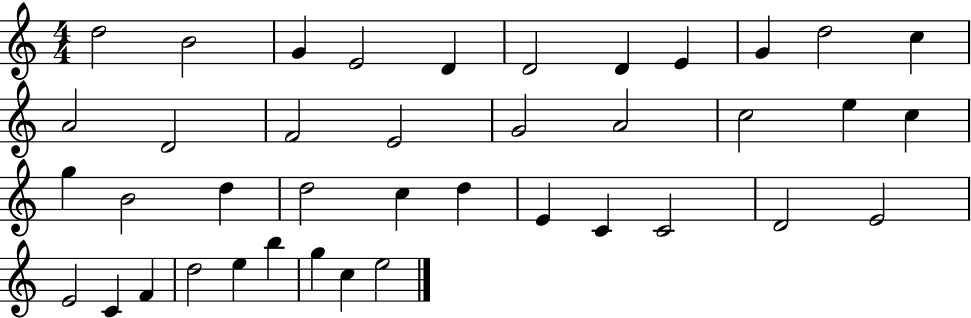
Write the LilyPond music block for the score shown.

{
  \clef treble
  \numericTimeSignature
  \time 4/4
  \key c \major
  d''2 b'2 | g'4 e'2 d'4 | d'2 d'4 e'4 | g'4 d''2 c''4 | \break a'2 d'2 | f'2 e'2 | g'2 a'2 | c''2 e''4 c''4 | \break g''4 b'2 d''4 | d''2 c''4 d''4 | e'4 c'4 c'2 | d'2 e'2 | \break e'2 c'4 f'4 | d''2 e''4 b''4 | g''4 c''4 e''2 | \bar "|."
}